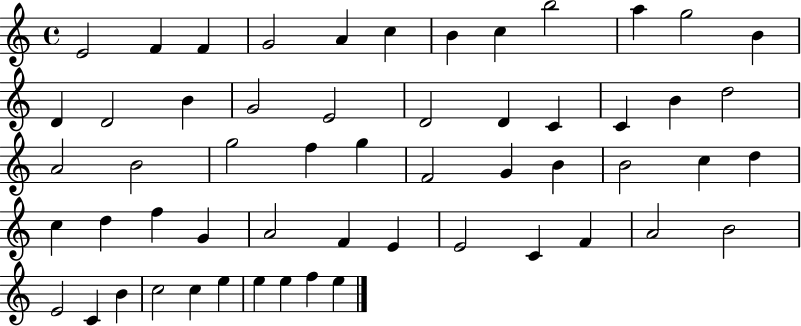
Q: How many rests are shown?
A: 0